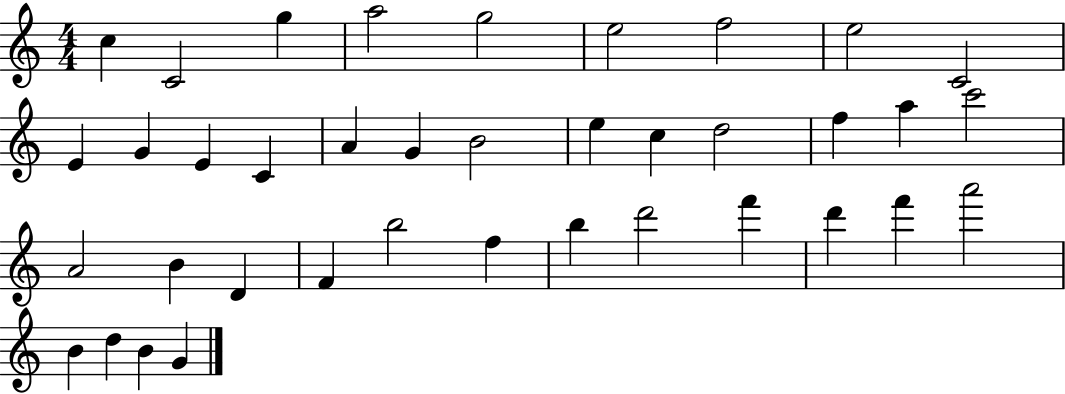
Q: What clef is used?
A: treble